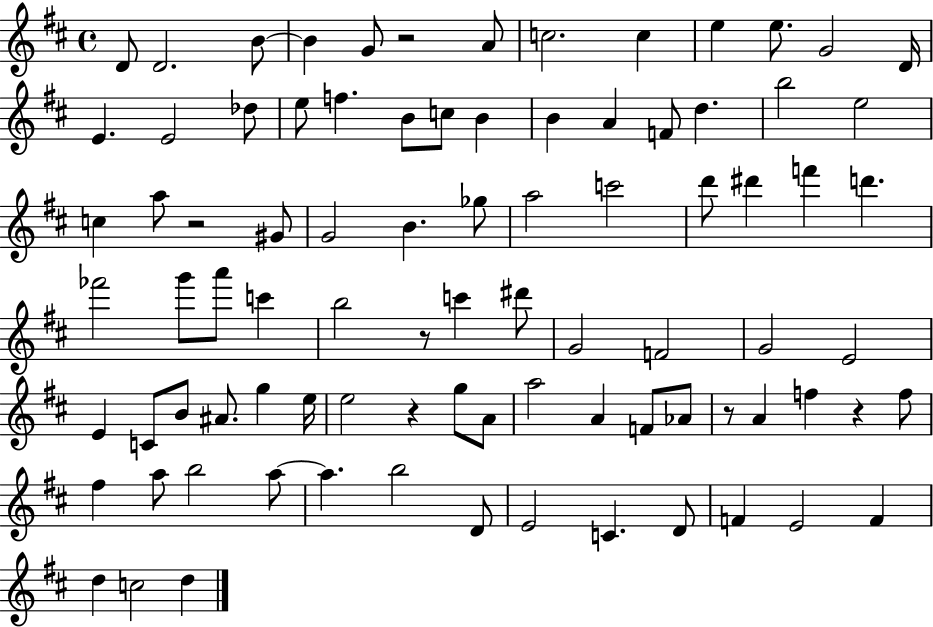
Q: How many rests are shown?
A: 6